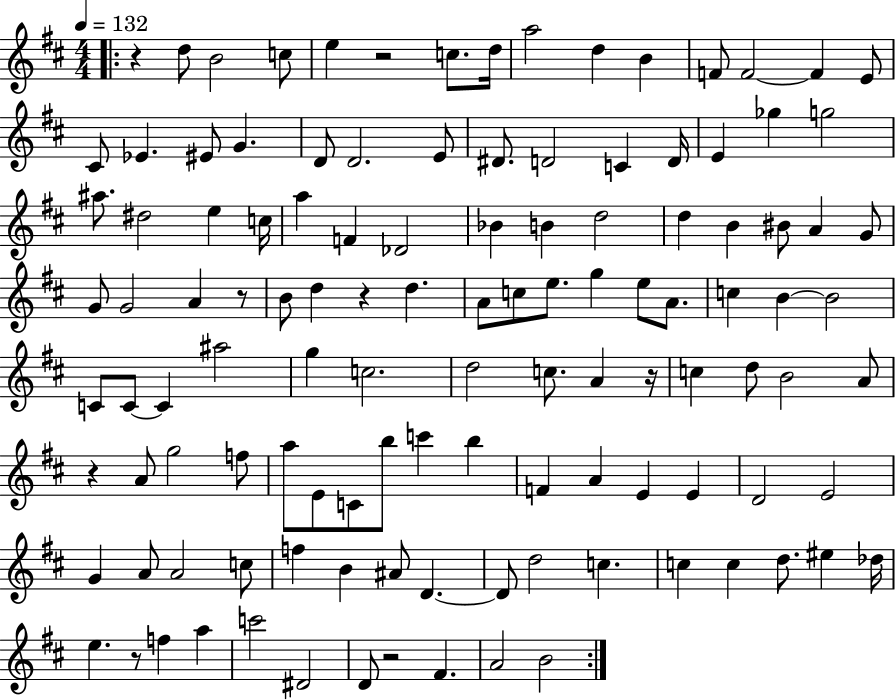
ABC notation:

X:1
T:
M:4/4
L:1/8
Q:1/4=132
K:D
|: z2 d B4 =c | e2 z4 =c3/2 d/2 | a4 d2 B2 | =F =F4- =F2 E |
C _E3 ^E G3 | D D6 E | ^D3/2 =D4 =C2 =D/2 | E2 _g2 =g4 |
^a3/2 ^d4 e2 =c/2 | a2 =F2 _D4 | _B2 =B2 d4 | d2 B2 ^B A2 G |
G G4 A2 z | B d2 z2 d3 | A =c e3/2 g2 e A3/2 | =c2 B2- B4 |
=C =C- =C2 ^a4 | g2 =c6 | d4 =c3/2 A2 z/2 | =c2 d B4 A |
z2 A g4 =f | a E =C b =c'2 b2 | =F2 A2 E2 E2 | D4 E4 |
G2 A A4 =c | =f2 B2 ^A D3- | D d4 =c3 | =c2 =c2 d3/2 ^e2 _d/2 |
e3 z =f2 a2 | =c'4 ^D4 | D z4 F3 | A4 B4 :|